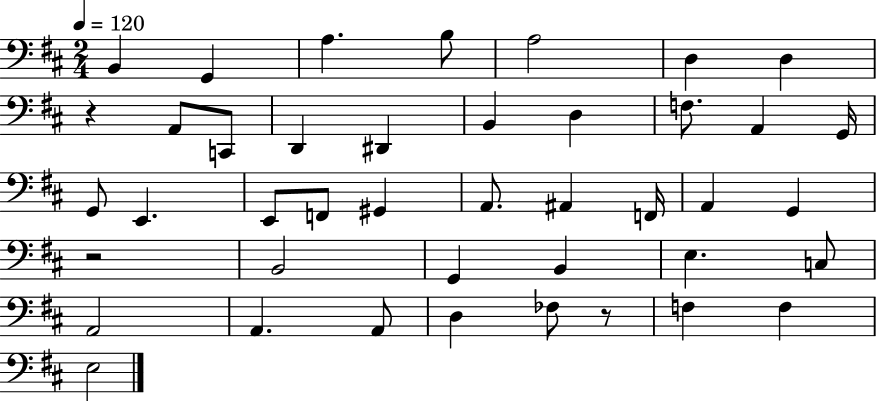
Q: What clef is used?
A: bass